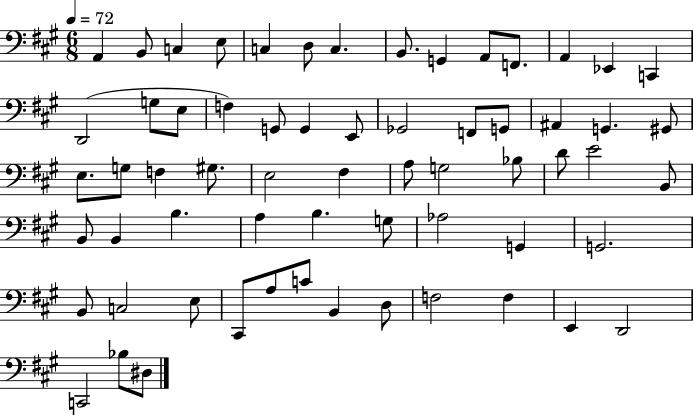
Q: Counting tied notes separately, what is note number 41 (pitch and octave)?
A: B2